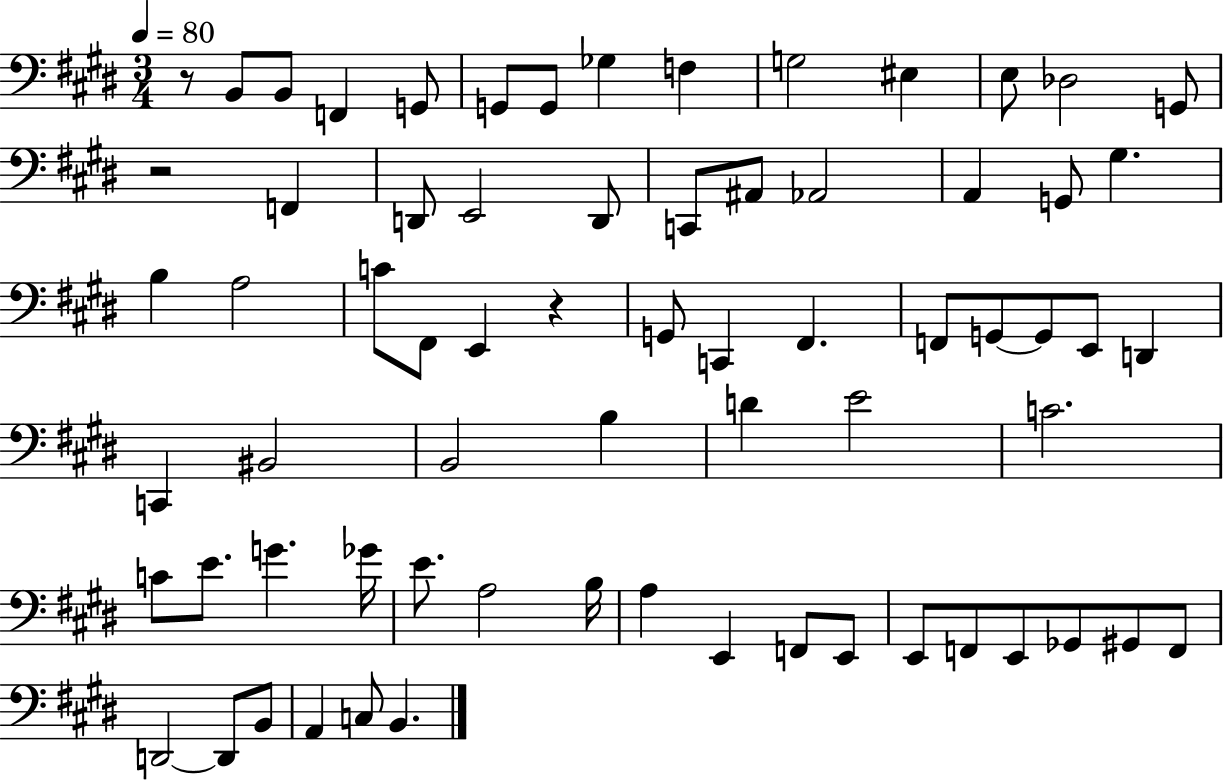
X:1
T:
M:3/4
L:1/8
Q:1/4=80
K:E clef=bass
z B,, B,, =F,,2 =G,, | =G,, =G,, _G,2 =F,2 | =G,4 ^E,2 | E, _D,4 =G,, |
z4 =F,,2 | =D,, E,,4 =D,, | =C,, ^A,, _A,,4 | A,,2 =G,, ^G,3 |
B,2 A,4 | =C F,, E,,2 z2 | =G,, =C,,2 F,,3 | =F,, =G,,- =G,, E,, =D,,2 |
=C,,2 ^B,,4 | B,,4 B,2 | =D2 E4 | =C6 |
=C E3/2 =G3 _G/2 | E3/2 A,4 B,/2 | A,2 E,,2 =F,, E,, | E,, =F,, E,, _G,, ^G,, =F,, |
=D,,4- =D,, B,, | A,,2 =C, B,,3 |]